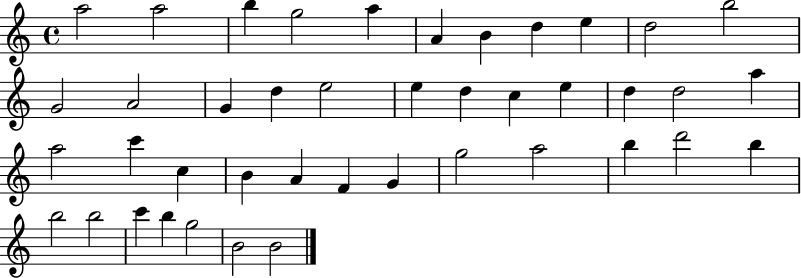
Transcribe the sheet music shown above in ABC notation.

X:1
T:
M:C
L:1/8
K:C
a4 a4 | b2 g4 a2 | A2 B2 d2 e2 | d4 b4 |
G4 A4 | G2 d2 e4 | e2 d2 c2 e2 | d2 d4 a2 |
a4 c'2 c2 | B2 A2 F2 G2 | g4 a4 | b2 d'4 b2 |
b4 b4 | c'2 b2 g4 | B4 B4 |]